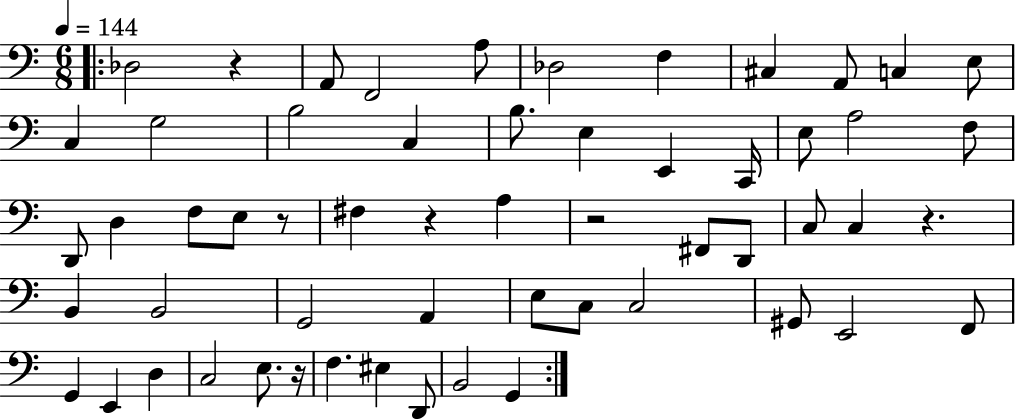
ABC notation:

X:1
T:
M:6/8
L:1/8
Q:1/4=144
K:C clef=bass
|: _D,4 z2 | A,, F,,4 A, | _D,4 F,2 | ^C,2 A,, =C,2 E, |
C,2 G,4 | B,4 C,2 | B,3/2 E,2 E,,2 C,,/2 | E, A,4 F, |
D,, D,2 F, E, z | ^F,2 z2 A,2 | z4 ^F,, D,, | C, C,2 z3 |
B,,2 B,,4 | G,,4 A,,2 | E, C, C,4 | ^G,, E,,4 F,, |
G,,2 E,,2 D,2 | C,4 E,3/2 z/2 | F,3 ^E,2 D,, | B,,4 G,,2 :|